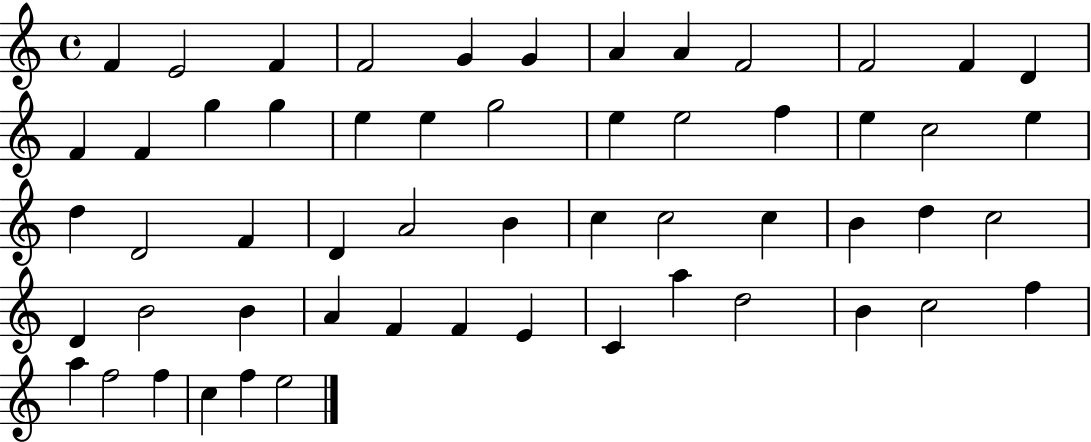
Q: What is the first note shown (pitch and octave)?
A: F4